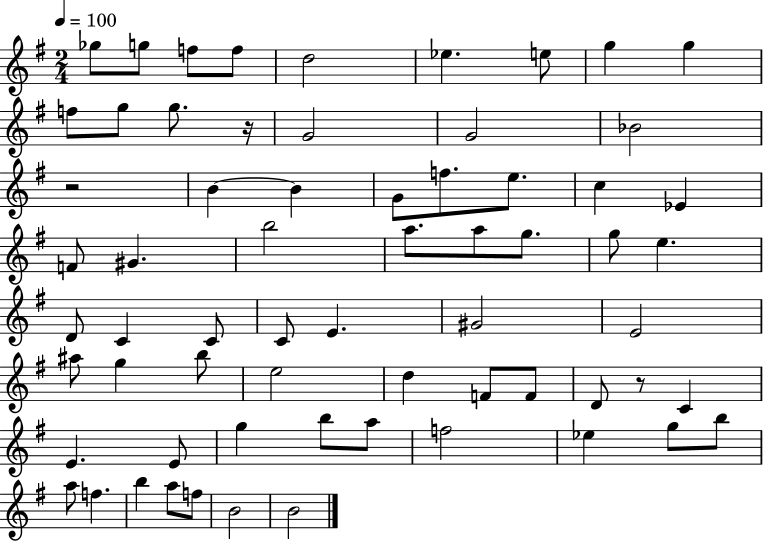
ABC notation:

X:1
T:
M:2/4
L:1/8
Q:1/4=100
K:G
_g =g =f =f | d4 | _e3 =e | g2 g2 |
=f g g3/2 z/2 | G4 | G4 | _B4 |
z4 | B2- B2 | G =f3/2 e3/2 | c2 _E2 |
=F ^G3 | b4 | a3/2 a g3/2 | g e3 |
D C2 C | C E3 | ^G4 | E4 |
^a g2 b | e4 | d2 =F =F | D z C2 |
E3 E | g2 b a | =f4 | _e2 g b |
a =f3 | b2 a =f | B4 | B4 |]